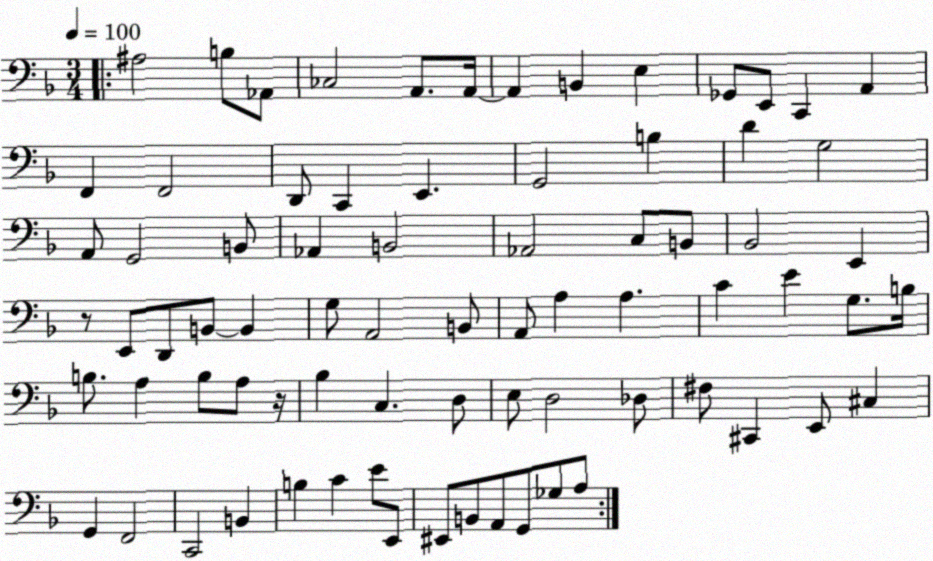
X:1
T:
M:3/4
L:1/8
Q:1/4=100
K:F clef=bass
|: ^A,4 =B, _A,, | _C,4 A,,3/2 A,,/2- | A,,2 =B,,2 E,2 | _G,, E,, C,,2 A,,2 |
F,,2 F,,4 | D,, C,,2 E,,3 | G,,4 =B,2 | D2 G,4 |
A,, G,,4 =B,, | _A,,2 =B,,4 | _A,,4 C, =B,, | B,,4 E,,2 |
z E,, D,, =B,,- =B,,2 | G, A,,4 =B,, | A,, A,2 A,3 | C2 E2 G,3/2 =B,/2 |
=B,3/2 A,2 =B, A, z/2 | B,2 C,3 D, | E, D,4 _D, | ^F, ^C,,2 E,, ^C,2 |
G,,2 F,,4 | C,,4 =B,,2 | =B,2 C2 E E,, | ^E,, =B,, A,, G,, _G, A, :|